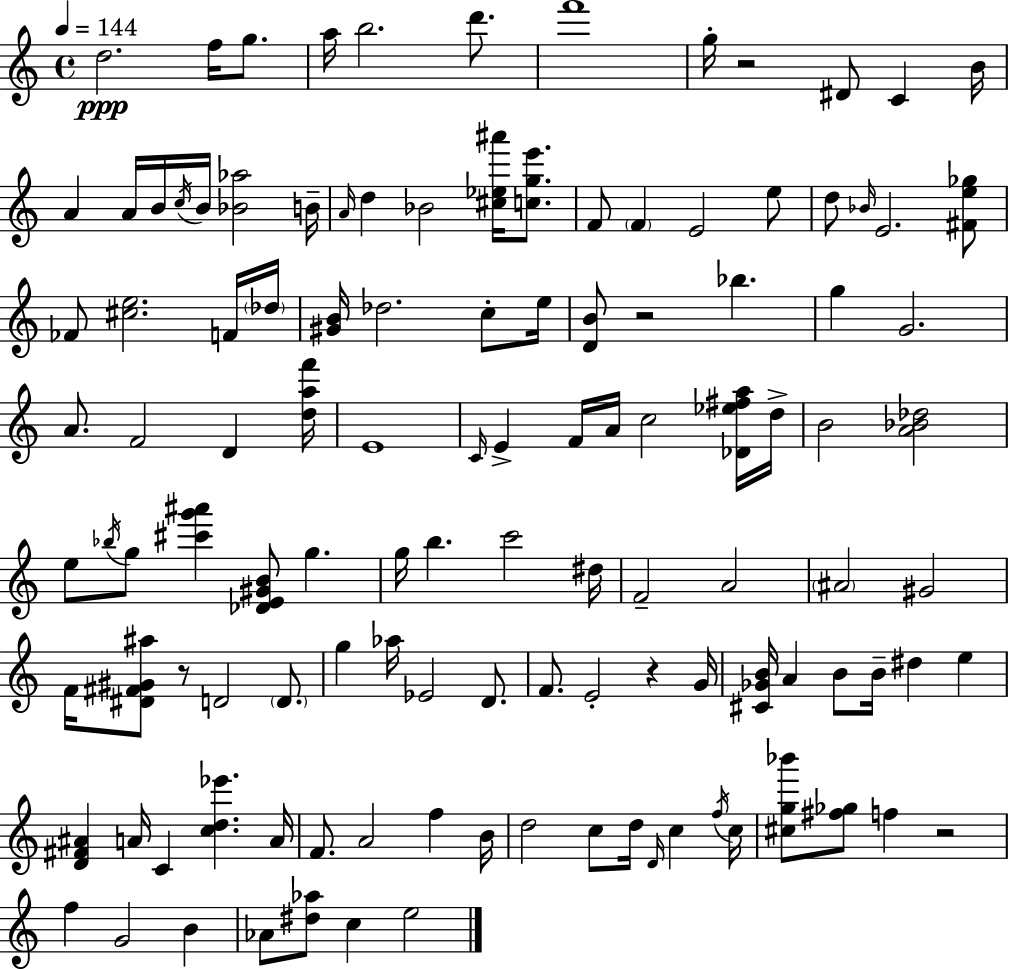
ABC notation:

X:1
T:
M:C
L:1/8
Q:1/4=144
K:Am
!ppp!d6 f/2 g3/2 | a/2 b6 d'3/2 | f'8 | .g/2 z4 ^D C2 B/2 |
A2 A/2 B/2 {/c/2} B/2 [_B_a]4 !tenuto!=B/2 | {A/2} d2 _B4 [^c_e^a']/2 [=cg=e']3/2 | F F2 E4 e | d {_B/2} E6 [^Fe_g] |
_F [^ce]6 =F/2 _d/2 | [^GB]/2 _d6 .c e/2 | [DB] z4 _b3 | g2 G6 |
A3/2 F4 D2 [daf']/2 | E8 | {C/2} !accent!E2 F/2 A/2 c4 [_D_e^fa]/2 !accent!=d/2 | B4 [A_B_d]4 |
e {/_b/2} g [^c'g'^a']2 [_DE^G=B] =g3 | g/2 b3 c'4 ^d/2 | !tenuto!F4 A4 | ^A4 ^G4 |
F/2 [^D^F^G^a] z =D4 =D3/2 | g2 _a/2 _E4 D3/2 | F3/2 .E4 z2 G/2 | [^C_GB]/2 A2 B !tenuto!B/2 ^d2 e2 |
[D^F^A]2 =A/2 C2 [cd_e']3 =A/2 | F3/2 A4 f2 B/2 | d4 c d/2 {D/2} c2 {/f/2} c/2 | [^cg_b'] [^f_g] =f2 z4 |
f2 G4 B2 | _A [^d_a] c2 e4 |]